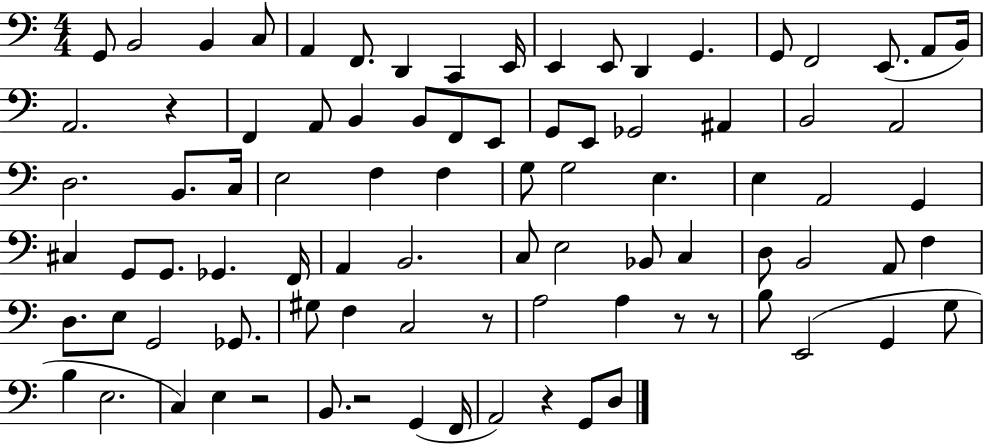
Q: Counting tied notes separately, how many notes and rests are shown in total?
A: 88